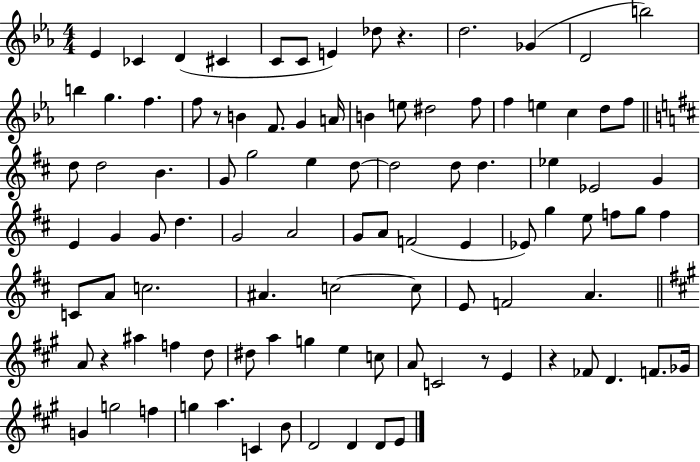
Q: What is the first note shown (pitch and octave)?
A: Eb4